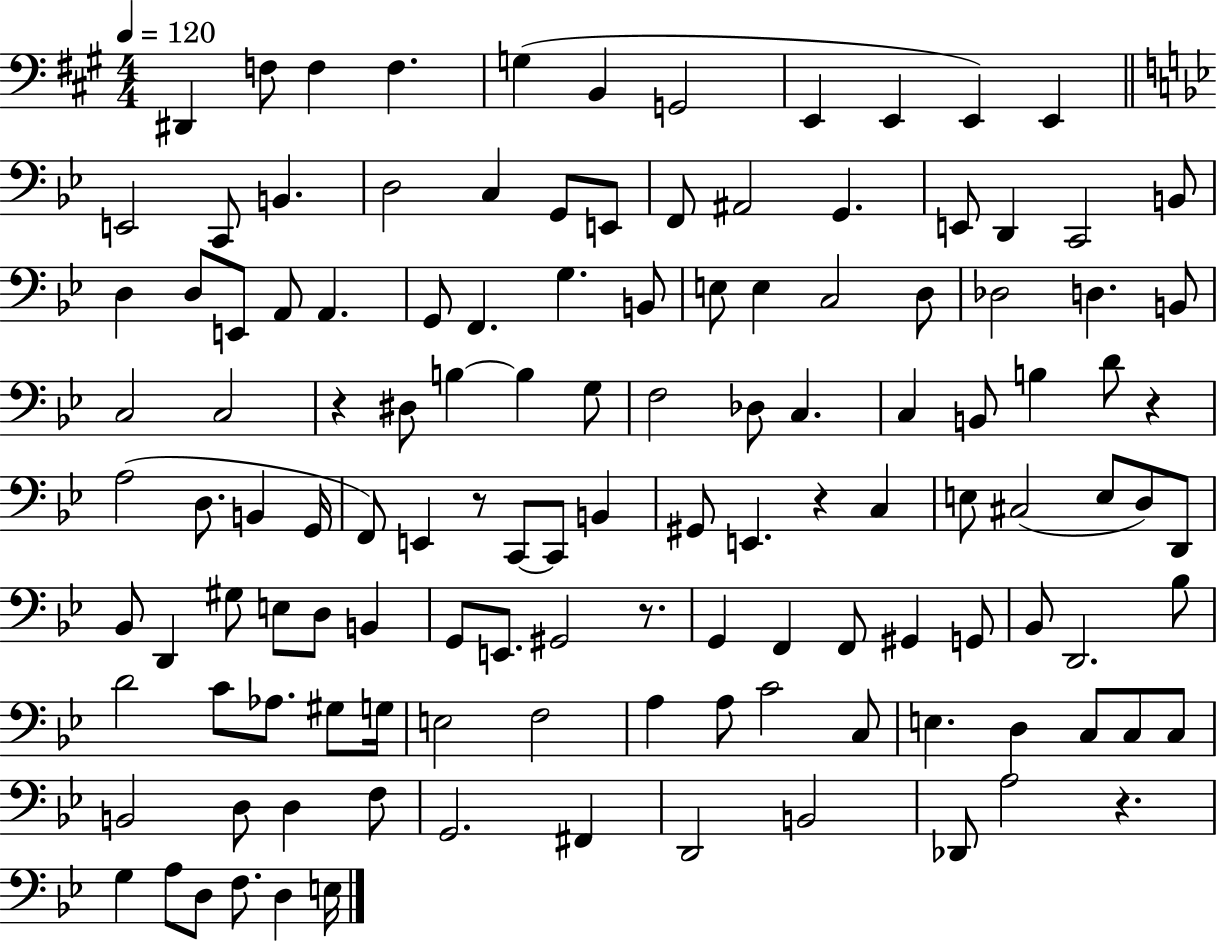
{
  \clef bass
  \numericTimeSignature
  \time 4/4
  \key a \major
  \tempo 4 = 120
  dis,4 f8 f4 f4. | g4( b,4 g,2 | e,4 e,4 e,4) e,4 | \bar "||" \break \key g \minor e,2 c,8 b,4. | d2 c4 g,8 e,8 | f,8 ais,2 g,4. | e,8 d,4 c,2 b,8 | \break d4 d8 e,8 a,8 a,4. | g,8 f,4. g4. b,8 | e8 e4 c2 d8 | des2 d4. b,8 | \break c2 c2 | r4 dis8 b4~ b4 g8 | f2 des8 c4. | c4 b,8 b4 d'8 r4 | \break a2( d8. b,4 g,16 | f,8) e,4 r8 c,8~ c,8 b,4 | gis,8 e,4. r4 c4 | e8 cis2( e8 d8) d,8 | \break bes,8 d,4 gis8 e8 d8 b,4 | g,8 e,8. gis,2 r8. | g,4 f,4 f,8 gis,4 g,8 | bes,8 d,2. bes8 | \break d'2 c'8 aes8. gis8 g16 | e2 f2 | a4 a8 c'2 c8 | e4. d4 c8 c8 c8 | \break b,2 d8 d4 f8 | g,2. fis,4 | d,2 b,2 | des,8 a2 r4. | \break g4 a8 d8 f8. d4 e16 | \bar "|."
}